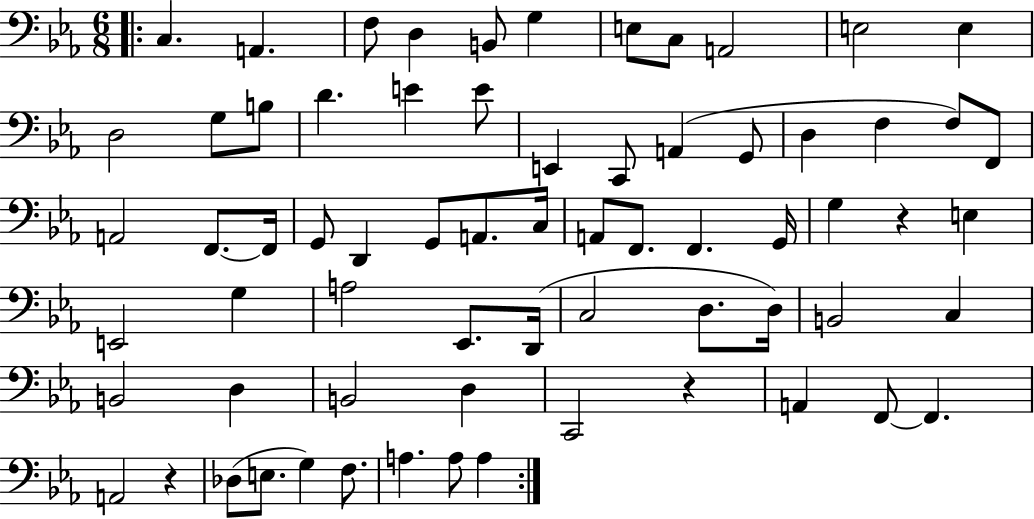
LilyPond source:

{
  \clef bass
  \numericTimeSignature
  \time 6/8
  \key ees \major
  \repeat volta 2 { \bar ".|:" c4. a,4. | f8 d4 b,8 g4 | e8 c8 a,2 | e2 e4 | \break d2 g8 b8 | d'4. e'4 e'8 | e,4 c,8 a,4( g,8 | d4 f4 f8) f,8 | \break a,2 f,8.~ f,16 | g,8 d,4 g,8 a,8. c16 | a,8 f,8. f,4. g,16 | g4 r4 e4 | \break e,2 g4 | a2 ees,8. d,16( | c2 d8. d16) | b,2 c4 | \break b,2 d4 | b,2 d4 | c,2 r4 | a,4 f,8~ f,4. | \break a,2 r4 | des8( e8. g4) f8. | a4. a8 a4 | }
}